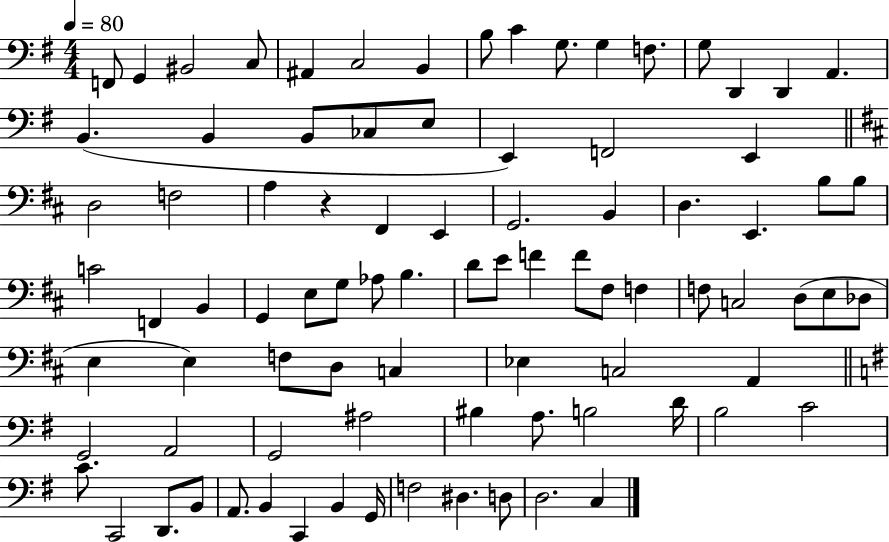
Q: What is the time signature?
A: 4/4